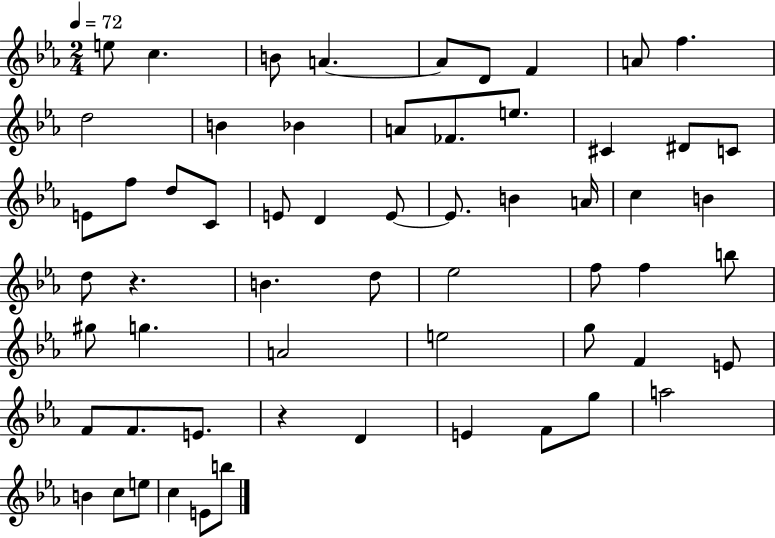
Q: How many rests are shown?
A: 2